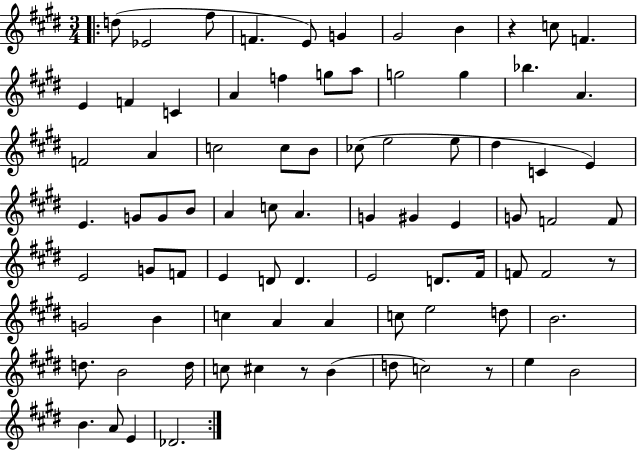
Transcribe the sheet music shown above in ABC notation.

X:1
T:
M:3/4
L:1/8
K:E
|: (=d _E4 f | =F3 E) =G2 | G4 B2 | z2 =c =F3 |
E2 =F2 =C2 | A2 =f2 =g a | =g4 =g2 | _b3 A3 |
=F4 A2 | =c4 =c B | (_c e4 e | d2 =C2 E2) |
E3 =G =G B | A2 =c A3 | =G2 ^G2 E2 | =G =F4 =F |
E4 =G =F | E2 =D =D3 | E4 =D3/2 F/2 | =F =F4 z |
=G4 B2 | =c2 A2 A2 | =c e4 =d | B6 |
=d3/2 B4 =d/2 | =c ^c2 z (B2 | =d =c4) z | e2 B4 |
B3 A E2 | _D6 :|